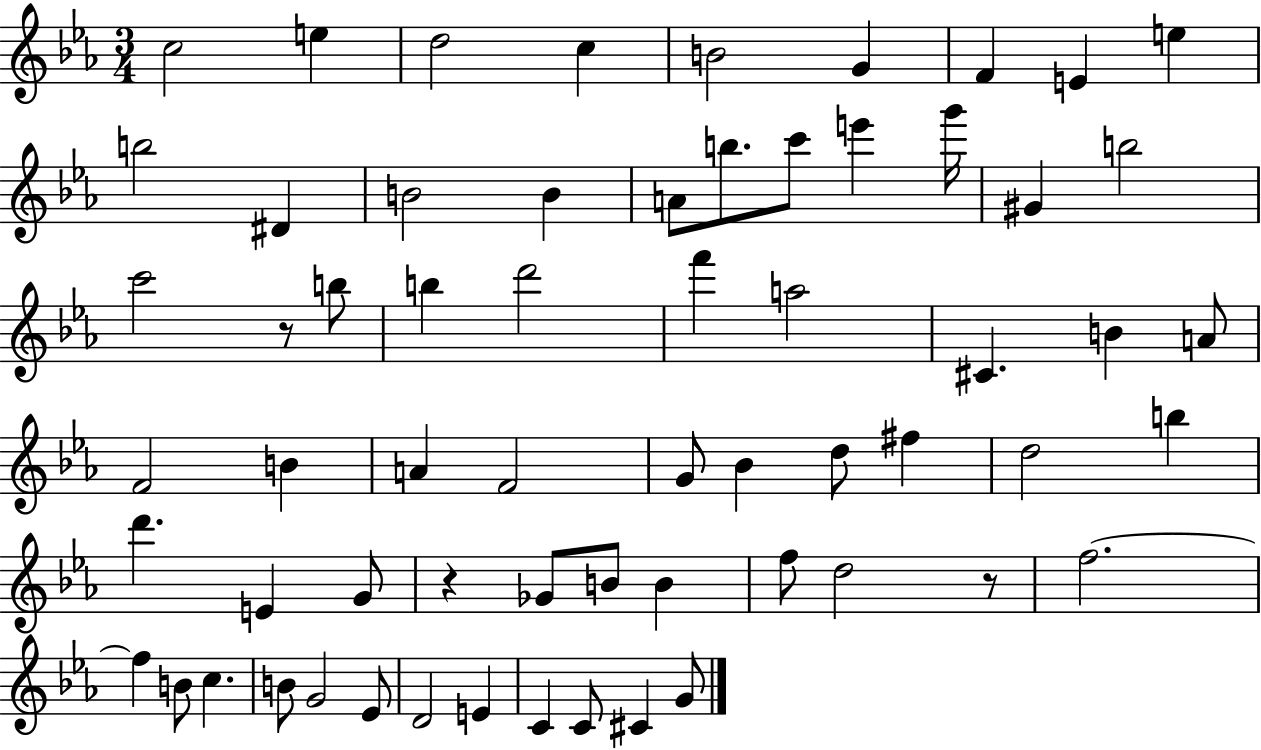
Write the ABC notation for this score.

X:1
T:
M:3/4
L:1/8
K:Eb
c4 =e2 | d4 c2 | =B4 G2 | F2 =E2 =e2 |
=b4 ^D2 | =B4 =B2 | =A =b3/2 c' =e'2 g'/2 | ^G2 =b4 |
c'4 z =b | =b2 d'4 | f'2 =a4 | ^C3 =B2 =A |
F4 =B2 | =A2 F4 | G B2 d ^f2 | d4 =b2 |
d'3 =E2 G | z2 _G =B =B2 | f d4 z | f6- |
f2 =B c3 | =B G4 E | D4 =E2 | C2 C ^C2 G |]